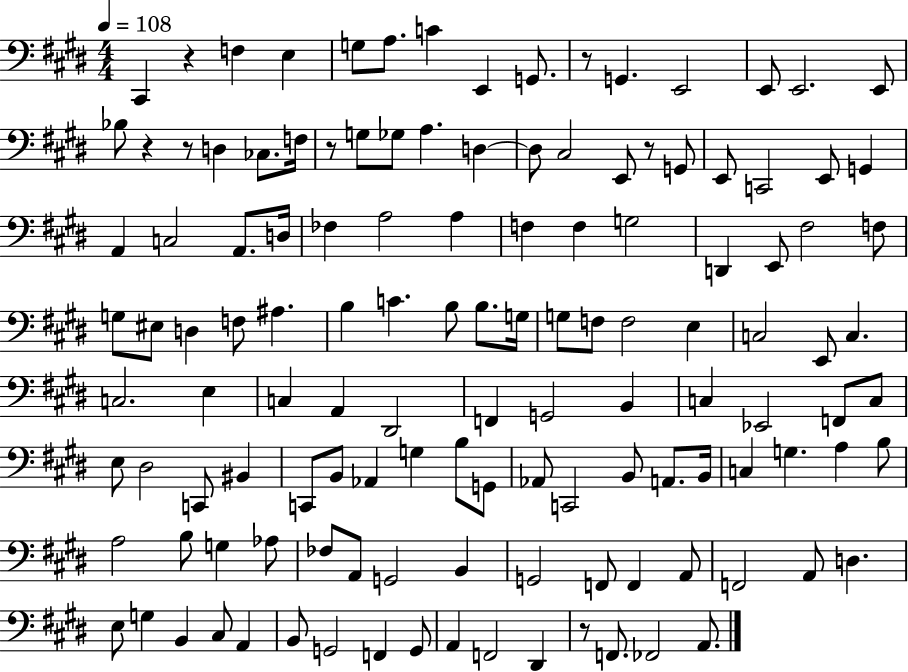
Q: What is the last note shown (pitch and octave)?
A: A2